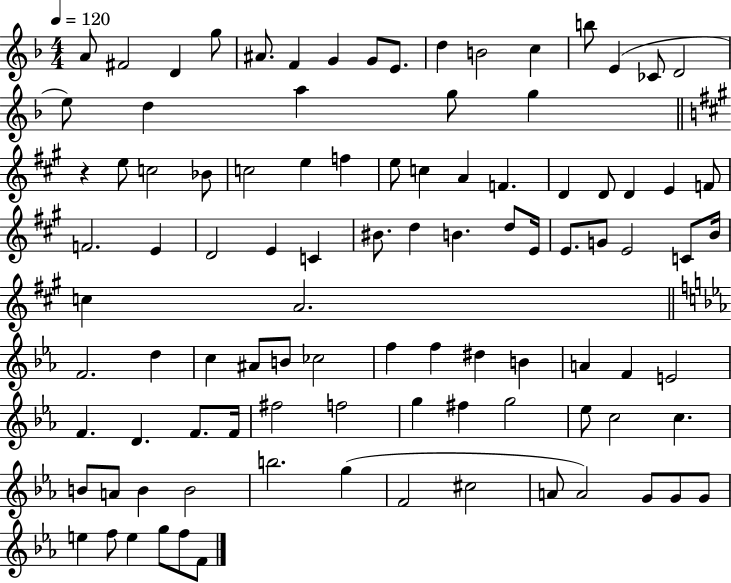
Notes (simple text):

A4/e F#4/h D4/q G5/e A#4/e. F4/q G4/q G4/e E4/e. D5/q B4/h C5/q B5/e E4/q Cb4/e D4/h E5/e D5/q A5/q G5/e G5/q R/q E5/e C5/h Bb4/e C5/h E5/q F5/q E5/e C5/q A4/q F4/q. D4/q D4/e D4/q E4/q F4/e F4/h. E4/q D4/h E4/q C4/q B#4/e. D5/q B4/q. D5/e E4/s E4/e. G4/e E4/h C4/e B4/s C5/q A4/h. F4/h. D5/q C5/q A#4/e B4/e Cb5/h F5/q F5/q D#5/q B4/q A4/q F4/q E4/h F4/q. D4/q. F4/e. F4/s F#5/h F5/h G5/q F#5/q G5/h Eb5/e C5/h C5/q. B4/e A4/e B4/q B4/h B5/h. G5/q F4/h C#5/h A4/e A4/h G4/e G4/e G4/e E5/q F5/e E5/q G5/e F5/e F4/e